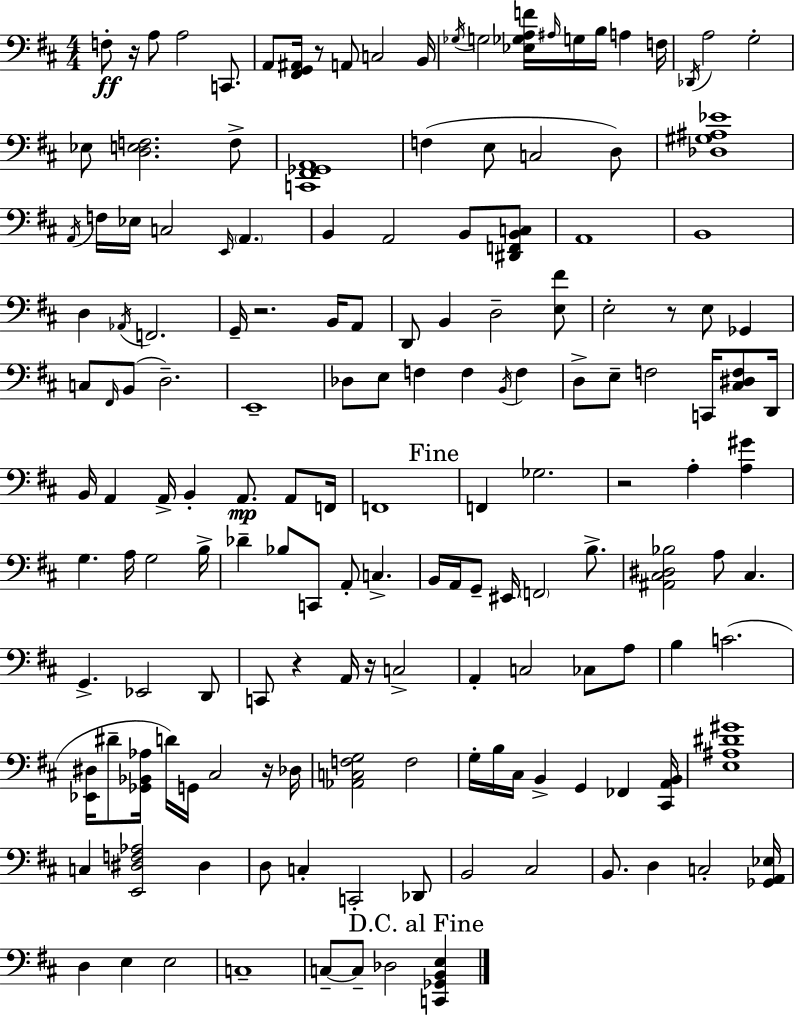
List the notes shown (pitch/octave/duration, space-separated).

F3/e R/s A3/e A3/h C2/e. A2/e [F#2,G2,A#2]/s R/e A2/e C3/h B2/s {Gb3/s} G3/h [Eb3,Gb3,A3,F4]/s {A#3/s} G3/s B3/s A3/q F3/s {Db2/s} A3/h G3/h Eb3/e [D3,E3,F3]/h. F3/e [C2,F#2,Gb2,A2]/w F3/q E3/e C3/h D3/e [Db3,G#3,A#3,Eb4]/w {A2/s} F3/s Eb3/s C3/h {E2/s} A2/q. B2/q A2/h B2/e [D#2,F2,B2,C3]/e A2/w B2/w D3/q {Ab2/s} F2/h. G2/s R/h. B2/s A2/e D2/e B2/q D3/h [E3,F#4]/e E3/h R/e E3/e Gb2/q C3/e {F#2/s} B2/e D3/h. E2/w Db3/e E3/e F3/q F3/q {B2/s} F3/q D3/e E3/e F3/h C2/s [C#3,D#3,F3]/e D2/s B2/s A2/q A2/s B2/q A2/e. A2/e F2/s F2/w F2/q Gb3/h. R/h A3/q [A3,G#4]/q G3/q. A3/s G3/h B3/s Db4/q Bb3/e C2/e A2/e C3/q. B2/s A2/s G2/e E#2/s F2/h B3/e. [A#2,C#3,D#3,Bb3]/h A3/e C#3/q. G2/q. Eb2/h D2/e C2/e R/q A2/s R/s C3/h A2/q C3/h Cb3/e A3/e B3/q C4/h. [Eb2,D#3]/s D#4/e [Gb2,Bb2,Ab3]/s D4/s G2/s C#3/h R/s Db3/s [Ab2,C3,F3,G3]/h F3/h G3/s B3/s C#3/s B2/q G2/q Fb2/q [C#2,A2,B2]/s [E3,A#3,D#4,G#4]/w C3/q [E2,D#3,F3,Ab3]/h D#3/q D3/e C3/q C2/h Db2/e B2/h C#3/h B2/e. D3/q C3/h [Gb2,A2,Eb3]/s D3/q E3/q E3/h C3/w C3/e C3/e Db3/h [C2,Gb2,B2,E3]/q